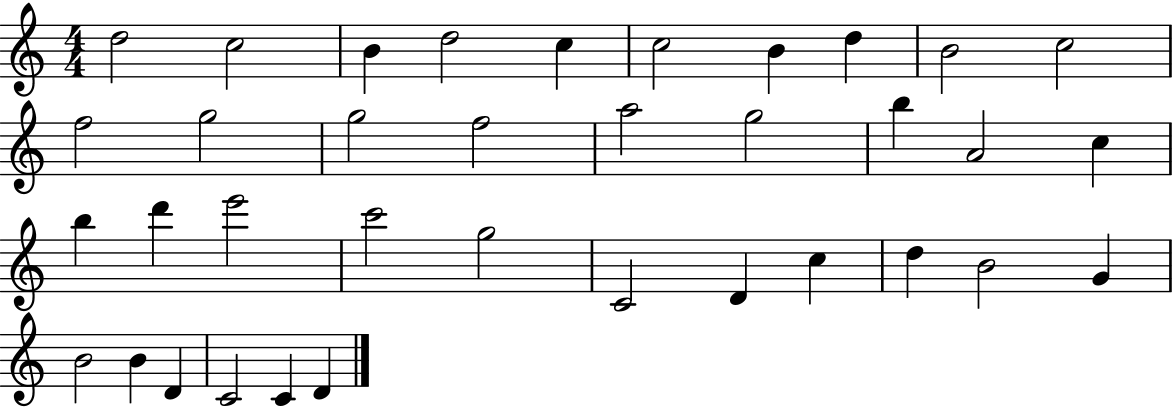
D5/h C5/h B4/q D5/h C5/q C5/h B4/q D5/q B4/h C5/h F5/h G5/h G5/h F5/h A5/h G5/h B5/q A4/h C5/q B5/q D6/q E6/h C6/h G5/h C4/h D4/q C5/q D5/q B4/h G4/q B4/h B4/q D4/q C4/h C4/q D4/q